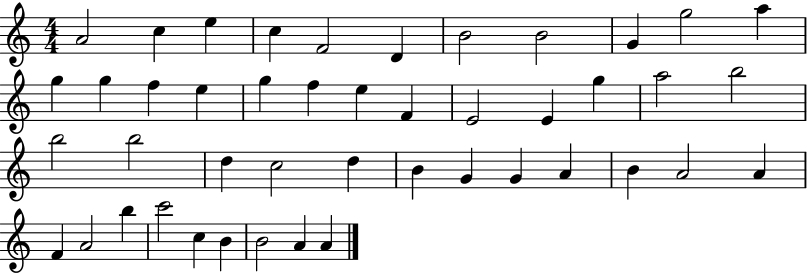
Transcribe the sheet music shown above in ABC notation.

X:1
T:
M:4/4
L:1/8
K:C
A4 c2 e2 | c2 F4 D2 | B4 B4 | G2 g4 a2 |
g2 g2 f2 e2 | g2 f2 e2 F2 | E4 E2 g2 | a4 b4 |
b4 b4 | d2 c4 d2 | B2 G2 G2 A2 | B2 A4 A2 |
F2 A4 b2 | c'4 c2 B2 | B4 A2 A2 |]